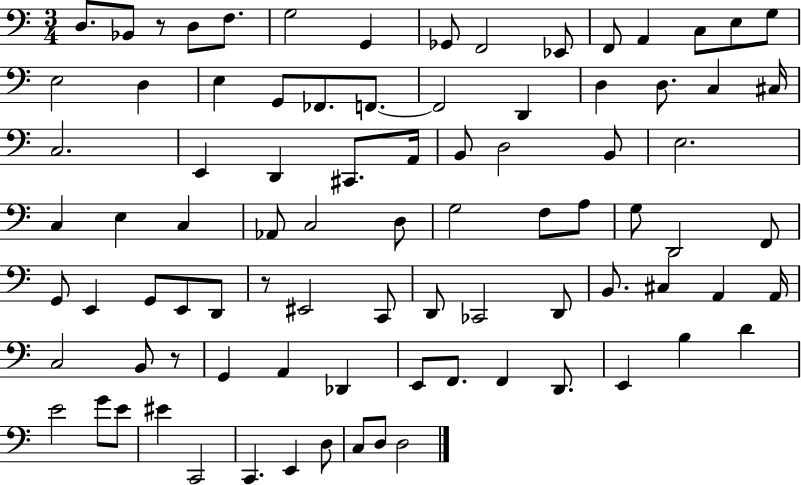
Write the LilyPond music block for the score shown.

{
  \clef bass
  \numericTimeSignature
  \time 3/4
  \key c \major
  d8. bes,8 r8 d8 f8. | g2 g,4 | ges,8 f,2 ees,8 | f,8 a,4 c8 e8 g8 | \break e2 d4 | e4 g,8 fes,8. f,8.~ | f,2 d,4 | d4 d8. c4 cis16 | \break c2. | e,4 d,4 cis,8. a,16 | b,8 d2 b,8 | e2. | \break c4 e4 c4 | aes,8 c2 d8 | g2 f8 a8 | g8 d,2 f,8 | \break g,8 e,4 g,8 e,8 d,8 | r8 eis,2 c,8 | d,8 ces,2 d,8 | b,8. cis4 a,4 a,16 | \break c2 b,8 r8 | g,4 a,4 des,4 | e,8 f,8. f,4 d,8. | e,4 b4 d'4 | \break e'2 g'8 e'8 | eis'4 c,2 | c,4. e,4 d8 | c8 d8 d2 | \break \bar "|."
}